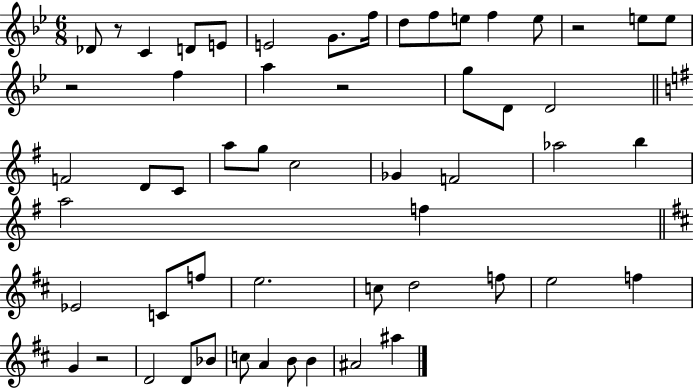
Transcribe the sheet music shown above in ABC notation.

X:1
T:
M:6/8
L:1/8
K:Bb
_D z C2 =D =E | =E4 G3/2 f/2 | d f =e f2 =e | z4 =e =e |
z4 f2 | a2 z4 | g D D4 ||
K:G
=F4 D C | a g c4 | _G2 =F4 | _a4 b2 |
a4 =f2 ||
K:D
_E4 =C =f | e6 | =c d4 =f | e4 =f2 |
G2 z4 | D4 D _B | =c A2 B B2 | ^A4 ^a2 |]